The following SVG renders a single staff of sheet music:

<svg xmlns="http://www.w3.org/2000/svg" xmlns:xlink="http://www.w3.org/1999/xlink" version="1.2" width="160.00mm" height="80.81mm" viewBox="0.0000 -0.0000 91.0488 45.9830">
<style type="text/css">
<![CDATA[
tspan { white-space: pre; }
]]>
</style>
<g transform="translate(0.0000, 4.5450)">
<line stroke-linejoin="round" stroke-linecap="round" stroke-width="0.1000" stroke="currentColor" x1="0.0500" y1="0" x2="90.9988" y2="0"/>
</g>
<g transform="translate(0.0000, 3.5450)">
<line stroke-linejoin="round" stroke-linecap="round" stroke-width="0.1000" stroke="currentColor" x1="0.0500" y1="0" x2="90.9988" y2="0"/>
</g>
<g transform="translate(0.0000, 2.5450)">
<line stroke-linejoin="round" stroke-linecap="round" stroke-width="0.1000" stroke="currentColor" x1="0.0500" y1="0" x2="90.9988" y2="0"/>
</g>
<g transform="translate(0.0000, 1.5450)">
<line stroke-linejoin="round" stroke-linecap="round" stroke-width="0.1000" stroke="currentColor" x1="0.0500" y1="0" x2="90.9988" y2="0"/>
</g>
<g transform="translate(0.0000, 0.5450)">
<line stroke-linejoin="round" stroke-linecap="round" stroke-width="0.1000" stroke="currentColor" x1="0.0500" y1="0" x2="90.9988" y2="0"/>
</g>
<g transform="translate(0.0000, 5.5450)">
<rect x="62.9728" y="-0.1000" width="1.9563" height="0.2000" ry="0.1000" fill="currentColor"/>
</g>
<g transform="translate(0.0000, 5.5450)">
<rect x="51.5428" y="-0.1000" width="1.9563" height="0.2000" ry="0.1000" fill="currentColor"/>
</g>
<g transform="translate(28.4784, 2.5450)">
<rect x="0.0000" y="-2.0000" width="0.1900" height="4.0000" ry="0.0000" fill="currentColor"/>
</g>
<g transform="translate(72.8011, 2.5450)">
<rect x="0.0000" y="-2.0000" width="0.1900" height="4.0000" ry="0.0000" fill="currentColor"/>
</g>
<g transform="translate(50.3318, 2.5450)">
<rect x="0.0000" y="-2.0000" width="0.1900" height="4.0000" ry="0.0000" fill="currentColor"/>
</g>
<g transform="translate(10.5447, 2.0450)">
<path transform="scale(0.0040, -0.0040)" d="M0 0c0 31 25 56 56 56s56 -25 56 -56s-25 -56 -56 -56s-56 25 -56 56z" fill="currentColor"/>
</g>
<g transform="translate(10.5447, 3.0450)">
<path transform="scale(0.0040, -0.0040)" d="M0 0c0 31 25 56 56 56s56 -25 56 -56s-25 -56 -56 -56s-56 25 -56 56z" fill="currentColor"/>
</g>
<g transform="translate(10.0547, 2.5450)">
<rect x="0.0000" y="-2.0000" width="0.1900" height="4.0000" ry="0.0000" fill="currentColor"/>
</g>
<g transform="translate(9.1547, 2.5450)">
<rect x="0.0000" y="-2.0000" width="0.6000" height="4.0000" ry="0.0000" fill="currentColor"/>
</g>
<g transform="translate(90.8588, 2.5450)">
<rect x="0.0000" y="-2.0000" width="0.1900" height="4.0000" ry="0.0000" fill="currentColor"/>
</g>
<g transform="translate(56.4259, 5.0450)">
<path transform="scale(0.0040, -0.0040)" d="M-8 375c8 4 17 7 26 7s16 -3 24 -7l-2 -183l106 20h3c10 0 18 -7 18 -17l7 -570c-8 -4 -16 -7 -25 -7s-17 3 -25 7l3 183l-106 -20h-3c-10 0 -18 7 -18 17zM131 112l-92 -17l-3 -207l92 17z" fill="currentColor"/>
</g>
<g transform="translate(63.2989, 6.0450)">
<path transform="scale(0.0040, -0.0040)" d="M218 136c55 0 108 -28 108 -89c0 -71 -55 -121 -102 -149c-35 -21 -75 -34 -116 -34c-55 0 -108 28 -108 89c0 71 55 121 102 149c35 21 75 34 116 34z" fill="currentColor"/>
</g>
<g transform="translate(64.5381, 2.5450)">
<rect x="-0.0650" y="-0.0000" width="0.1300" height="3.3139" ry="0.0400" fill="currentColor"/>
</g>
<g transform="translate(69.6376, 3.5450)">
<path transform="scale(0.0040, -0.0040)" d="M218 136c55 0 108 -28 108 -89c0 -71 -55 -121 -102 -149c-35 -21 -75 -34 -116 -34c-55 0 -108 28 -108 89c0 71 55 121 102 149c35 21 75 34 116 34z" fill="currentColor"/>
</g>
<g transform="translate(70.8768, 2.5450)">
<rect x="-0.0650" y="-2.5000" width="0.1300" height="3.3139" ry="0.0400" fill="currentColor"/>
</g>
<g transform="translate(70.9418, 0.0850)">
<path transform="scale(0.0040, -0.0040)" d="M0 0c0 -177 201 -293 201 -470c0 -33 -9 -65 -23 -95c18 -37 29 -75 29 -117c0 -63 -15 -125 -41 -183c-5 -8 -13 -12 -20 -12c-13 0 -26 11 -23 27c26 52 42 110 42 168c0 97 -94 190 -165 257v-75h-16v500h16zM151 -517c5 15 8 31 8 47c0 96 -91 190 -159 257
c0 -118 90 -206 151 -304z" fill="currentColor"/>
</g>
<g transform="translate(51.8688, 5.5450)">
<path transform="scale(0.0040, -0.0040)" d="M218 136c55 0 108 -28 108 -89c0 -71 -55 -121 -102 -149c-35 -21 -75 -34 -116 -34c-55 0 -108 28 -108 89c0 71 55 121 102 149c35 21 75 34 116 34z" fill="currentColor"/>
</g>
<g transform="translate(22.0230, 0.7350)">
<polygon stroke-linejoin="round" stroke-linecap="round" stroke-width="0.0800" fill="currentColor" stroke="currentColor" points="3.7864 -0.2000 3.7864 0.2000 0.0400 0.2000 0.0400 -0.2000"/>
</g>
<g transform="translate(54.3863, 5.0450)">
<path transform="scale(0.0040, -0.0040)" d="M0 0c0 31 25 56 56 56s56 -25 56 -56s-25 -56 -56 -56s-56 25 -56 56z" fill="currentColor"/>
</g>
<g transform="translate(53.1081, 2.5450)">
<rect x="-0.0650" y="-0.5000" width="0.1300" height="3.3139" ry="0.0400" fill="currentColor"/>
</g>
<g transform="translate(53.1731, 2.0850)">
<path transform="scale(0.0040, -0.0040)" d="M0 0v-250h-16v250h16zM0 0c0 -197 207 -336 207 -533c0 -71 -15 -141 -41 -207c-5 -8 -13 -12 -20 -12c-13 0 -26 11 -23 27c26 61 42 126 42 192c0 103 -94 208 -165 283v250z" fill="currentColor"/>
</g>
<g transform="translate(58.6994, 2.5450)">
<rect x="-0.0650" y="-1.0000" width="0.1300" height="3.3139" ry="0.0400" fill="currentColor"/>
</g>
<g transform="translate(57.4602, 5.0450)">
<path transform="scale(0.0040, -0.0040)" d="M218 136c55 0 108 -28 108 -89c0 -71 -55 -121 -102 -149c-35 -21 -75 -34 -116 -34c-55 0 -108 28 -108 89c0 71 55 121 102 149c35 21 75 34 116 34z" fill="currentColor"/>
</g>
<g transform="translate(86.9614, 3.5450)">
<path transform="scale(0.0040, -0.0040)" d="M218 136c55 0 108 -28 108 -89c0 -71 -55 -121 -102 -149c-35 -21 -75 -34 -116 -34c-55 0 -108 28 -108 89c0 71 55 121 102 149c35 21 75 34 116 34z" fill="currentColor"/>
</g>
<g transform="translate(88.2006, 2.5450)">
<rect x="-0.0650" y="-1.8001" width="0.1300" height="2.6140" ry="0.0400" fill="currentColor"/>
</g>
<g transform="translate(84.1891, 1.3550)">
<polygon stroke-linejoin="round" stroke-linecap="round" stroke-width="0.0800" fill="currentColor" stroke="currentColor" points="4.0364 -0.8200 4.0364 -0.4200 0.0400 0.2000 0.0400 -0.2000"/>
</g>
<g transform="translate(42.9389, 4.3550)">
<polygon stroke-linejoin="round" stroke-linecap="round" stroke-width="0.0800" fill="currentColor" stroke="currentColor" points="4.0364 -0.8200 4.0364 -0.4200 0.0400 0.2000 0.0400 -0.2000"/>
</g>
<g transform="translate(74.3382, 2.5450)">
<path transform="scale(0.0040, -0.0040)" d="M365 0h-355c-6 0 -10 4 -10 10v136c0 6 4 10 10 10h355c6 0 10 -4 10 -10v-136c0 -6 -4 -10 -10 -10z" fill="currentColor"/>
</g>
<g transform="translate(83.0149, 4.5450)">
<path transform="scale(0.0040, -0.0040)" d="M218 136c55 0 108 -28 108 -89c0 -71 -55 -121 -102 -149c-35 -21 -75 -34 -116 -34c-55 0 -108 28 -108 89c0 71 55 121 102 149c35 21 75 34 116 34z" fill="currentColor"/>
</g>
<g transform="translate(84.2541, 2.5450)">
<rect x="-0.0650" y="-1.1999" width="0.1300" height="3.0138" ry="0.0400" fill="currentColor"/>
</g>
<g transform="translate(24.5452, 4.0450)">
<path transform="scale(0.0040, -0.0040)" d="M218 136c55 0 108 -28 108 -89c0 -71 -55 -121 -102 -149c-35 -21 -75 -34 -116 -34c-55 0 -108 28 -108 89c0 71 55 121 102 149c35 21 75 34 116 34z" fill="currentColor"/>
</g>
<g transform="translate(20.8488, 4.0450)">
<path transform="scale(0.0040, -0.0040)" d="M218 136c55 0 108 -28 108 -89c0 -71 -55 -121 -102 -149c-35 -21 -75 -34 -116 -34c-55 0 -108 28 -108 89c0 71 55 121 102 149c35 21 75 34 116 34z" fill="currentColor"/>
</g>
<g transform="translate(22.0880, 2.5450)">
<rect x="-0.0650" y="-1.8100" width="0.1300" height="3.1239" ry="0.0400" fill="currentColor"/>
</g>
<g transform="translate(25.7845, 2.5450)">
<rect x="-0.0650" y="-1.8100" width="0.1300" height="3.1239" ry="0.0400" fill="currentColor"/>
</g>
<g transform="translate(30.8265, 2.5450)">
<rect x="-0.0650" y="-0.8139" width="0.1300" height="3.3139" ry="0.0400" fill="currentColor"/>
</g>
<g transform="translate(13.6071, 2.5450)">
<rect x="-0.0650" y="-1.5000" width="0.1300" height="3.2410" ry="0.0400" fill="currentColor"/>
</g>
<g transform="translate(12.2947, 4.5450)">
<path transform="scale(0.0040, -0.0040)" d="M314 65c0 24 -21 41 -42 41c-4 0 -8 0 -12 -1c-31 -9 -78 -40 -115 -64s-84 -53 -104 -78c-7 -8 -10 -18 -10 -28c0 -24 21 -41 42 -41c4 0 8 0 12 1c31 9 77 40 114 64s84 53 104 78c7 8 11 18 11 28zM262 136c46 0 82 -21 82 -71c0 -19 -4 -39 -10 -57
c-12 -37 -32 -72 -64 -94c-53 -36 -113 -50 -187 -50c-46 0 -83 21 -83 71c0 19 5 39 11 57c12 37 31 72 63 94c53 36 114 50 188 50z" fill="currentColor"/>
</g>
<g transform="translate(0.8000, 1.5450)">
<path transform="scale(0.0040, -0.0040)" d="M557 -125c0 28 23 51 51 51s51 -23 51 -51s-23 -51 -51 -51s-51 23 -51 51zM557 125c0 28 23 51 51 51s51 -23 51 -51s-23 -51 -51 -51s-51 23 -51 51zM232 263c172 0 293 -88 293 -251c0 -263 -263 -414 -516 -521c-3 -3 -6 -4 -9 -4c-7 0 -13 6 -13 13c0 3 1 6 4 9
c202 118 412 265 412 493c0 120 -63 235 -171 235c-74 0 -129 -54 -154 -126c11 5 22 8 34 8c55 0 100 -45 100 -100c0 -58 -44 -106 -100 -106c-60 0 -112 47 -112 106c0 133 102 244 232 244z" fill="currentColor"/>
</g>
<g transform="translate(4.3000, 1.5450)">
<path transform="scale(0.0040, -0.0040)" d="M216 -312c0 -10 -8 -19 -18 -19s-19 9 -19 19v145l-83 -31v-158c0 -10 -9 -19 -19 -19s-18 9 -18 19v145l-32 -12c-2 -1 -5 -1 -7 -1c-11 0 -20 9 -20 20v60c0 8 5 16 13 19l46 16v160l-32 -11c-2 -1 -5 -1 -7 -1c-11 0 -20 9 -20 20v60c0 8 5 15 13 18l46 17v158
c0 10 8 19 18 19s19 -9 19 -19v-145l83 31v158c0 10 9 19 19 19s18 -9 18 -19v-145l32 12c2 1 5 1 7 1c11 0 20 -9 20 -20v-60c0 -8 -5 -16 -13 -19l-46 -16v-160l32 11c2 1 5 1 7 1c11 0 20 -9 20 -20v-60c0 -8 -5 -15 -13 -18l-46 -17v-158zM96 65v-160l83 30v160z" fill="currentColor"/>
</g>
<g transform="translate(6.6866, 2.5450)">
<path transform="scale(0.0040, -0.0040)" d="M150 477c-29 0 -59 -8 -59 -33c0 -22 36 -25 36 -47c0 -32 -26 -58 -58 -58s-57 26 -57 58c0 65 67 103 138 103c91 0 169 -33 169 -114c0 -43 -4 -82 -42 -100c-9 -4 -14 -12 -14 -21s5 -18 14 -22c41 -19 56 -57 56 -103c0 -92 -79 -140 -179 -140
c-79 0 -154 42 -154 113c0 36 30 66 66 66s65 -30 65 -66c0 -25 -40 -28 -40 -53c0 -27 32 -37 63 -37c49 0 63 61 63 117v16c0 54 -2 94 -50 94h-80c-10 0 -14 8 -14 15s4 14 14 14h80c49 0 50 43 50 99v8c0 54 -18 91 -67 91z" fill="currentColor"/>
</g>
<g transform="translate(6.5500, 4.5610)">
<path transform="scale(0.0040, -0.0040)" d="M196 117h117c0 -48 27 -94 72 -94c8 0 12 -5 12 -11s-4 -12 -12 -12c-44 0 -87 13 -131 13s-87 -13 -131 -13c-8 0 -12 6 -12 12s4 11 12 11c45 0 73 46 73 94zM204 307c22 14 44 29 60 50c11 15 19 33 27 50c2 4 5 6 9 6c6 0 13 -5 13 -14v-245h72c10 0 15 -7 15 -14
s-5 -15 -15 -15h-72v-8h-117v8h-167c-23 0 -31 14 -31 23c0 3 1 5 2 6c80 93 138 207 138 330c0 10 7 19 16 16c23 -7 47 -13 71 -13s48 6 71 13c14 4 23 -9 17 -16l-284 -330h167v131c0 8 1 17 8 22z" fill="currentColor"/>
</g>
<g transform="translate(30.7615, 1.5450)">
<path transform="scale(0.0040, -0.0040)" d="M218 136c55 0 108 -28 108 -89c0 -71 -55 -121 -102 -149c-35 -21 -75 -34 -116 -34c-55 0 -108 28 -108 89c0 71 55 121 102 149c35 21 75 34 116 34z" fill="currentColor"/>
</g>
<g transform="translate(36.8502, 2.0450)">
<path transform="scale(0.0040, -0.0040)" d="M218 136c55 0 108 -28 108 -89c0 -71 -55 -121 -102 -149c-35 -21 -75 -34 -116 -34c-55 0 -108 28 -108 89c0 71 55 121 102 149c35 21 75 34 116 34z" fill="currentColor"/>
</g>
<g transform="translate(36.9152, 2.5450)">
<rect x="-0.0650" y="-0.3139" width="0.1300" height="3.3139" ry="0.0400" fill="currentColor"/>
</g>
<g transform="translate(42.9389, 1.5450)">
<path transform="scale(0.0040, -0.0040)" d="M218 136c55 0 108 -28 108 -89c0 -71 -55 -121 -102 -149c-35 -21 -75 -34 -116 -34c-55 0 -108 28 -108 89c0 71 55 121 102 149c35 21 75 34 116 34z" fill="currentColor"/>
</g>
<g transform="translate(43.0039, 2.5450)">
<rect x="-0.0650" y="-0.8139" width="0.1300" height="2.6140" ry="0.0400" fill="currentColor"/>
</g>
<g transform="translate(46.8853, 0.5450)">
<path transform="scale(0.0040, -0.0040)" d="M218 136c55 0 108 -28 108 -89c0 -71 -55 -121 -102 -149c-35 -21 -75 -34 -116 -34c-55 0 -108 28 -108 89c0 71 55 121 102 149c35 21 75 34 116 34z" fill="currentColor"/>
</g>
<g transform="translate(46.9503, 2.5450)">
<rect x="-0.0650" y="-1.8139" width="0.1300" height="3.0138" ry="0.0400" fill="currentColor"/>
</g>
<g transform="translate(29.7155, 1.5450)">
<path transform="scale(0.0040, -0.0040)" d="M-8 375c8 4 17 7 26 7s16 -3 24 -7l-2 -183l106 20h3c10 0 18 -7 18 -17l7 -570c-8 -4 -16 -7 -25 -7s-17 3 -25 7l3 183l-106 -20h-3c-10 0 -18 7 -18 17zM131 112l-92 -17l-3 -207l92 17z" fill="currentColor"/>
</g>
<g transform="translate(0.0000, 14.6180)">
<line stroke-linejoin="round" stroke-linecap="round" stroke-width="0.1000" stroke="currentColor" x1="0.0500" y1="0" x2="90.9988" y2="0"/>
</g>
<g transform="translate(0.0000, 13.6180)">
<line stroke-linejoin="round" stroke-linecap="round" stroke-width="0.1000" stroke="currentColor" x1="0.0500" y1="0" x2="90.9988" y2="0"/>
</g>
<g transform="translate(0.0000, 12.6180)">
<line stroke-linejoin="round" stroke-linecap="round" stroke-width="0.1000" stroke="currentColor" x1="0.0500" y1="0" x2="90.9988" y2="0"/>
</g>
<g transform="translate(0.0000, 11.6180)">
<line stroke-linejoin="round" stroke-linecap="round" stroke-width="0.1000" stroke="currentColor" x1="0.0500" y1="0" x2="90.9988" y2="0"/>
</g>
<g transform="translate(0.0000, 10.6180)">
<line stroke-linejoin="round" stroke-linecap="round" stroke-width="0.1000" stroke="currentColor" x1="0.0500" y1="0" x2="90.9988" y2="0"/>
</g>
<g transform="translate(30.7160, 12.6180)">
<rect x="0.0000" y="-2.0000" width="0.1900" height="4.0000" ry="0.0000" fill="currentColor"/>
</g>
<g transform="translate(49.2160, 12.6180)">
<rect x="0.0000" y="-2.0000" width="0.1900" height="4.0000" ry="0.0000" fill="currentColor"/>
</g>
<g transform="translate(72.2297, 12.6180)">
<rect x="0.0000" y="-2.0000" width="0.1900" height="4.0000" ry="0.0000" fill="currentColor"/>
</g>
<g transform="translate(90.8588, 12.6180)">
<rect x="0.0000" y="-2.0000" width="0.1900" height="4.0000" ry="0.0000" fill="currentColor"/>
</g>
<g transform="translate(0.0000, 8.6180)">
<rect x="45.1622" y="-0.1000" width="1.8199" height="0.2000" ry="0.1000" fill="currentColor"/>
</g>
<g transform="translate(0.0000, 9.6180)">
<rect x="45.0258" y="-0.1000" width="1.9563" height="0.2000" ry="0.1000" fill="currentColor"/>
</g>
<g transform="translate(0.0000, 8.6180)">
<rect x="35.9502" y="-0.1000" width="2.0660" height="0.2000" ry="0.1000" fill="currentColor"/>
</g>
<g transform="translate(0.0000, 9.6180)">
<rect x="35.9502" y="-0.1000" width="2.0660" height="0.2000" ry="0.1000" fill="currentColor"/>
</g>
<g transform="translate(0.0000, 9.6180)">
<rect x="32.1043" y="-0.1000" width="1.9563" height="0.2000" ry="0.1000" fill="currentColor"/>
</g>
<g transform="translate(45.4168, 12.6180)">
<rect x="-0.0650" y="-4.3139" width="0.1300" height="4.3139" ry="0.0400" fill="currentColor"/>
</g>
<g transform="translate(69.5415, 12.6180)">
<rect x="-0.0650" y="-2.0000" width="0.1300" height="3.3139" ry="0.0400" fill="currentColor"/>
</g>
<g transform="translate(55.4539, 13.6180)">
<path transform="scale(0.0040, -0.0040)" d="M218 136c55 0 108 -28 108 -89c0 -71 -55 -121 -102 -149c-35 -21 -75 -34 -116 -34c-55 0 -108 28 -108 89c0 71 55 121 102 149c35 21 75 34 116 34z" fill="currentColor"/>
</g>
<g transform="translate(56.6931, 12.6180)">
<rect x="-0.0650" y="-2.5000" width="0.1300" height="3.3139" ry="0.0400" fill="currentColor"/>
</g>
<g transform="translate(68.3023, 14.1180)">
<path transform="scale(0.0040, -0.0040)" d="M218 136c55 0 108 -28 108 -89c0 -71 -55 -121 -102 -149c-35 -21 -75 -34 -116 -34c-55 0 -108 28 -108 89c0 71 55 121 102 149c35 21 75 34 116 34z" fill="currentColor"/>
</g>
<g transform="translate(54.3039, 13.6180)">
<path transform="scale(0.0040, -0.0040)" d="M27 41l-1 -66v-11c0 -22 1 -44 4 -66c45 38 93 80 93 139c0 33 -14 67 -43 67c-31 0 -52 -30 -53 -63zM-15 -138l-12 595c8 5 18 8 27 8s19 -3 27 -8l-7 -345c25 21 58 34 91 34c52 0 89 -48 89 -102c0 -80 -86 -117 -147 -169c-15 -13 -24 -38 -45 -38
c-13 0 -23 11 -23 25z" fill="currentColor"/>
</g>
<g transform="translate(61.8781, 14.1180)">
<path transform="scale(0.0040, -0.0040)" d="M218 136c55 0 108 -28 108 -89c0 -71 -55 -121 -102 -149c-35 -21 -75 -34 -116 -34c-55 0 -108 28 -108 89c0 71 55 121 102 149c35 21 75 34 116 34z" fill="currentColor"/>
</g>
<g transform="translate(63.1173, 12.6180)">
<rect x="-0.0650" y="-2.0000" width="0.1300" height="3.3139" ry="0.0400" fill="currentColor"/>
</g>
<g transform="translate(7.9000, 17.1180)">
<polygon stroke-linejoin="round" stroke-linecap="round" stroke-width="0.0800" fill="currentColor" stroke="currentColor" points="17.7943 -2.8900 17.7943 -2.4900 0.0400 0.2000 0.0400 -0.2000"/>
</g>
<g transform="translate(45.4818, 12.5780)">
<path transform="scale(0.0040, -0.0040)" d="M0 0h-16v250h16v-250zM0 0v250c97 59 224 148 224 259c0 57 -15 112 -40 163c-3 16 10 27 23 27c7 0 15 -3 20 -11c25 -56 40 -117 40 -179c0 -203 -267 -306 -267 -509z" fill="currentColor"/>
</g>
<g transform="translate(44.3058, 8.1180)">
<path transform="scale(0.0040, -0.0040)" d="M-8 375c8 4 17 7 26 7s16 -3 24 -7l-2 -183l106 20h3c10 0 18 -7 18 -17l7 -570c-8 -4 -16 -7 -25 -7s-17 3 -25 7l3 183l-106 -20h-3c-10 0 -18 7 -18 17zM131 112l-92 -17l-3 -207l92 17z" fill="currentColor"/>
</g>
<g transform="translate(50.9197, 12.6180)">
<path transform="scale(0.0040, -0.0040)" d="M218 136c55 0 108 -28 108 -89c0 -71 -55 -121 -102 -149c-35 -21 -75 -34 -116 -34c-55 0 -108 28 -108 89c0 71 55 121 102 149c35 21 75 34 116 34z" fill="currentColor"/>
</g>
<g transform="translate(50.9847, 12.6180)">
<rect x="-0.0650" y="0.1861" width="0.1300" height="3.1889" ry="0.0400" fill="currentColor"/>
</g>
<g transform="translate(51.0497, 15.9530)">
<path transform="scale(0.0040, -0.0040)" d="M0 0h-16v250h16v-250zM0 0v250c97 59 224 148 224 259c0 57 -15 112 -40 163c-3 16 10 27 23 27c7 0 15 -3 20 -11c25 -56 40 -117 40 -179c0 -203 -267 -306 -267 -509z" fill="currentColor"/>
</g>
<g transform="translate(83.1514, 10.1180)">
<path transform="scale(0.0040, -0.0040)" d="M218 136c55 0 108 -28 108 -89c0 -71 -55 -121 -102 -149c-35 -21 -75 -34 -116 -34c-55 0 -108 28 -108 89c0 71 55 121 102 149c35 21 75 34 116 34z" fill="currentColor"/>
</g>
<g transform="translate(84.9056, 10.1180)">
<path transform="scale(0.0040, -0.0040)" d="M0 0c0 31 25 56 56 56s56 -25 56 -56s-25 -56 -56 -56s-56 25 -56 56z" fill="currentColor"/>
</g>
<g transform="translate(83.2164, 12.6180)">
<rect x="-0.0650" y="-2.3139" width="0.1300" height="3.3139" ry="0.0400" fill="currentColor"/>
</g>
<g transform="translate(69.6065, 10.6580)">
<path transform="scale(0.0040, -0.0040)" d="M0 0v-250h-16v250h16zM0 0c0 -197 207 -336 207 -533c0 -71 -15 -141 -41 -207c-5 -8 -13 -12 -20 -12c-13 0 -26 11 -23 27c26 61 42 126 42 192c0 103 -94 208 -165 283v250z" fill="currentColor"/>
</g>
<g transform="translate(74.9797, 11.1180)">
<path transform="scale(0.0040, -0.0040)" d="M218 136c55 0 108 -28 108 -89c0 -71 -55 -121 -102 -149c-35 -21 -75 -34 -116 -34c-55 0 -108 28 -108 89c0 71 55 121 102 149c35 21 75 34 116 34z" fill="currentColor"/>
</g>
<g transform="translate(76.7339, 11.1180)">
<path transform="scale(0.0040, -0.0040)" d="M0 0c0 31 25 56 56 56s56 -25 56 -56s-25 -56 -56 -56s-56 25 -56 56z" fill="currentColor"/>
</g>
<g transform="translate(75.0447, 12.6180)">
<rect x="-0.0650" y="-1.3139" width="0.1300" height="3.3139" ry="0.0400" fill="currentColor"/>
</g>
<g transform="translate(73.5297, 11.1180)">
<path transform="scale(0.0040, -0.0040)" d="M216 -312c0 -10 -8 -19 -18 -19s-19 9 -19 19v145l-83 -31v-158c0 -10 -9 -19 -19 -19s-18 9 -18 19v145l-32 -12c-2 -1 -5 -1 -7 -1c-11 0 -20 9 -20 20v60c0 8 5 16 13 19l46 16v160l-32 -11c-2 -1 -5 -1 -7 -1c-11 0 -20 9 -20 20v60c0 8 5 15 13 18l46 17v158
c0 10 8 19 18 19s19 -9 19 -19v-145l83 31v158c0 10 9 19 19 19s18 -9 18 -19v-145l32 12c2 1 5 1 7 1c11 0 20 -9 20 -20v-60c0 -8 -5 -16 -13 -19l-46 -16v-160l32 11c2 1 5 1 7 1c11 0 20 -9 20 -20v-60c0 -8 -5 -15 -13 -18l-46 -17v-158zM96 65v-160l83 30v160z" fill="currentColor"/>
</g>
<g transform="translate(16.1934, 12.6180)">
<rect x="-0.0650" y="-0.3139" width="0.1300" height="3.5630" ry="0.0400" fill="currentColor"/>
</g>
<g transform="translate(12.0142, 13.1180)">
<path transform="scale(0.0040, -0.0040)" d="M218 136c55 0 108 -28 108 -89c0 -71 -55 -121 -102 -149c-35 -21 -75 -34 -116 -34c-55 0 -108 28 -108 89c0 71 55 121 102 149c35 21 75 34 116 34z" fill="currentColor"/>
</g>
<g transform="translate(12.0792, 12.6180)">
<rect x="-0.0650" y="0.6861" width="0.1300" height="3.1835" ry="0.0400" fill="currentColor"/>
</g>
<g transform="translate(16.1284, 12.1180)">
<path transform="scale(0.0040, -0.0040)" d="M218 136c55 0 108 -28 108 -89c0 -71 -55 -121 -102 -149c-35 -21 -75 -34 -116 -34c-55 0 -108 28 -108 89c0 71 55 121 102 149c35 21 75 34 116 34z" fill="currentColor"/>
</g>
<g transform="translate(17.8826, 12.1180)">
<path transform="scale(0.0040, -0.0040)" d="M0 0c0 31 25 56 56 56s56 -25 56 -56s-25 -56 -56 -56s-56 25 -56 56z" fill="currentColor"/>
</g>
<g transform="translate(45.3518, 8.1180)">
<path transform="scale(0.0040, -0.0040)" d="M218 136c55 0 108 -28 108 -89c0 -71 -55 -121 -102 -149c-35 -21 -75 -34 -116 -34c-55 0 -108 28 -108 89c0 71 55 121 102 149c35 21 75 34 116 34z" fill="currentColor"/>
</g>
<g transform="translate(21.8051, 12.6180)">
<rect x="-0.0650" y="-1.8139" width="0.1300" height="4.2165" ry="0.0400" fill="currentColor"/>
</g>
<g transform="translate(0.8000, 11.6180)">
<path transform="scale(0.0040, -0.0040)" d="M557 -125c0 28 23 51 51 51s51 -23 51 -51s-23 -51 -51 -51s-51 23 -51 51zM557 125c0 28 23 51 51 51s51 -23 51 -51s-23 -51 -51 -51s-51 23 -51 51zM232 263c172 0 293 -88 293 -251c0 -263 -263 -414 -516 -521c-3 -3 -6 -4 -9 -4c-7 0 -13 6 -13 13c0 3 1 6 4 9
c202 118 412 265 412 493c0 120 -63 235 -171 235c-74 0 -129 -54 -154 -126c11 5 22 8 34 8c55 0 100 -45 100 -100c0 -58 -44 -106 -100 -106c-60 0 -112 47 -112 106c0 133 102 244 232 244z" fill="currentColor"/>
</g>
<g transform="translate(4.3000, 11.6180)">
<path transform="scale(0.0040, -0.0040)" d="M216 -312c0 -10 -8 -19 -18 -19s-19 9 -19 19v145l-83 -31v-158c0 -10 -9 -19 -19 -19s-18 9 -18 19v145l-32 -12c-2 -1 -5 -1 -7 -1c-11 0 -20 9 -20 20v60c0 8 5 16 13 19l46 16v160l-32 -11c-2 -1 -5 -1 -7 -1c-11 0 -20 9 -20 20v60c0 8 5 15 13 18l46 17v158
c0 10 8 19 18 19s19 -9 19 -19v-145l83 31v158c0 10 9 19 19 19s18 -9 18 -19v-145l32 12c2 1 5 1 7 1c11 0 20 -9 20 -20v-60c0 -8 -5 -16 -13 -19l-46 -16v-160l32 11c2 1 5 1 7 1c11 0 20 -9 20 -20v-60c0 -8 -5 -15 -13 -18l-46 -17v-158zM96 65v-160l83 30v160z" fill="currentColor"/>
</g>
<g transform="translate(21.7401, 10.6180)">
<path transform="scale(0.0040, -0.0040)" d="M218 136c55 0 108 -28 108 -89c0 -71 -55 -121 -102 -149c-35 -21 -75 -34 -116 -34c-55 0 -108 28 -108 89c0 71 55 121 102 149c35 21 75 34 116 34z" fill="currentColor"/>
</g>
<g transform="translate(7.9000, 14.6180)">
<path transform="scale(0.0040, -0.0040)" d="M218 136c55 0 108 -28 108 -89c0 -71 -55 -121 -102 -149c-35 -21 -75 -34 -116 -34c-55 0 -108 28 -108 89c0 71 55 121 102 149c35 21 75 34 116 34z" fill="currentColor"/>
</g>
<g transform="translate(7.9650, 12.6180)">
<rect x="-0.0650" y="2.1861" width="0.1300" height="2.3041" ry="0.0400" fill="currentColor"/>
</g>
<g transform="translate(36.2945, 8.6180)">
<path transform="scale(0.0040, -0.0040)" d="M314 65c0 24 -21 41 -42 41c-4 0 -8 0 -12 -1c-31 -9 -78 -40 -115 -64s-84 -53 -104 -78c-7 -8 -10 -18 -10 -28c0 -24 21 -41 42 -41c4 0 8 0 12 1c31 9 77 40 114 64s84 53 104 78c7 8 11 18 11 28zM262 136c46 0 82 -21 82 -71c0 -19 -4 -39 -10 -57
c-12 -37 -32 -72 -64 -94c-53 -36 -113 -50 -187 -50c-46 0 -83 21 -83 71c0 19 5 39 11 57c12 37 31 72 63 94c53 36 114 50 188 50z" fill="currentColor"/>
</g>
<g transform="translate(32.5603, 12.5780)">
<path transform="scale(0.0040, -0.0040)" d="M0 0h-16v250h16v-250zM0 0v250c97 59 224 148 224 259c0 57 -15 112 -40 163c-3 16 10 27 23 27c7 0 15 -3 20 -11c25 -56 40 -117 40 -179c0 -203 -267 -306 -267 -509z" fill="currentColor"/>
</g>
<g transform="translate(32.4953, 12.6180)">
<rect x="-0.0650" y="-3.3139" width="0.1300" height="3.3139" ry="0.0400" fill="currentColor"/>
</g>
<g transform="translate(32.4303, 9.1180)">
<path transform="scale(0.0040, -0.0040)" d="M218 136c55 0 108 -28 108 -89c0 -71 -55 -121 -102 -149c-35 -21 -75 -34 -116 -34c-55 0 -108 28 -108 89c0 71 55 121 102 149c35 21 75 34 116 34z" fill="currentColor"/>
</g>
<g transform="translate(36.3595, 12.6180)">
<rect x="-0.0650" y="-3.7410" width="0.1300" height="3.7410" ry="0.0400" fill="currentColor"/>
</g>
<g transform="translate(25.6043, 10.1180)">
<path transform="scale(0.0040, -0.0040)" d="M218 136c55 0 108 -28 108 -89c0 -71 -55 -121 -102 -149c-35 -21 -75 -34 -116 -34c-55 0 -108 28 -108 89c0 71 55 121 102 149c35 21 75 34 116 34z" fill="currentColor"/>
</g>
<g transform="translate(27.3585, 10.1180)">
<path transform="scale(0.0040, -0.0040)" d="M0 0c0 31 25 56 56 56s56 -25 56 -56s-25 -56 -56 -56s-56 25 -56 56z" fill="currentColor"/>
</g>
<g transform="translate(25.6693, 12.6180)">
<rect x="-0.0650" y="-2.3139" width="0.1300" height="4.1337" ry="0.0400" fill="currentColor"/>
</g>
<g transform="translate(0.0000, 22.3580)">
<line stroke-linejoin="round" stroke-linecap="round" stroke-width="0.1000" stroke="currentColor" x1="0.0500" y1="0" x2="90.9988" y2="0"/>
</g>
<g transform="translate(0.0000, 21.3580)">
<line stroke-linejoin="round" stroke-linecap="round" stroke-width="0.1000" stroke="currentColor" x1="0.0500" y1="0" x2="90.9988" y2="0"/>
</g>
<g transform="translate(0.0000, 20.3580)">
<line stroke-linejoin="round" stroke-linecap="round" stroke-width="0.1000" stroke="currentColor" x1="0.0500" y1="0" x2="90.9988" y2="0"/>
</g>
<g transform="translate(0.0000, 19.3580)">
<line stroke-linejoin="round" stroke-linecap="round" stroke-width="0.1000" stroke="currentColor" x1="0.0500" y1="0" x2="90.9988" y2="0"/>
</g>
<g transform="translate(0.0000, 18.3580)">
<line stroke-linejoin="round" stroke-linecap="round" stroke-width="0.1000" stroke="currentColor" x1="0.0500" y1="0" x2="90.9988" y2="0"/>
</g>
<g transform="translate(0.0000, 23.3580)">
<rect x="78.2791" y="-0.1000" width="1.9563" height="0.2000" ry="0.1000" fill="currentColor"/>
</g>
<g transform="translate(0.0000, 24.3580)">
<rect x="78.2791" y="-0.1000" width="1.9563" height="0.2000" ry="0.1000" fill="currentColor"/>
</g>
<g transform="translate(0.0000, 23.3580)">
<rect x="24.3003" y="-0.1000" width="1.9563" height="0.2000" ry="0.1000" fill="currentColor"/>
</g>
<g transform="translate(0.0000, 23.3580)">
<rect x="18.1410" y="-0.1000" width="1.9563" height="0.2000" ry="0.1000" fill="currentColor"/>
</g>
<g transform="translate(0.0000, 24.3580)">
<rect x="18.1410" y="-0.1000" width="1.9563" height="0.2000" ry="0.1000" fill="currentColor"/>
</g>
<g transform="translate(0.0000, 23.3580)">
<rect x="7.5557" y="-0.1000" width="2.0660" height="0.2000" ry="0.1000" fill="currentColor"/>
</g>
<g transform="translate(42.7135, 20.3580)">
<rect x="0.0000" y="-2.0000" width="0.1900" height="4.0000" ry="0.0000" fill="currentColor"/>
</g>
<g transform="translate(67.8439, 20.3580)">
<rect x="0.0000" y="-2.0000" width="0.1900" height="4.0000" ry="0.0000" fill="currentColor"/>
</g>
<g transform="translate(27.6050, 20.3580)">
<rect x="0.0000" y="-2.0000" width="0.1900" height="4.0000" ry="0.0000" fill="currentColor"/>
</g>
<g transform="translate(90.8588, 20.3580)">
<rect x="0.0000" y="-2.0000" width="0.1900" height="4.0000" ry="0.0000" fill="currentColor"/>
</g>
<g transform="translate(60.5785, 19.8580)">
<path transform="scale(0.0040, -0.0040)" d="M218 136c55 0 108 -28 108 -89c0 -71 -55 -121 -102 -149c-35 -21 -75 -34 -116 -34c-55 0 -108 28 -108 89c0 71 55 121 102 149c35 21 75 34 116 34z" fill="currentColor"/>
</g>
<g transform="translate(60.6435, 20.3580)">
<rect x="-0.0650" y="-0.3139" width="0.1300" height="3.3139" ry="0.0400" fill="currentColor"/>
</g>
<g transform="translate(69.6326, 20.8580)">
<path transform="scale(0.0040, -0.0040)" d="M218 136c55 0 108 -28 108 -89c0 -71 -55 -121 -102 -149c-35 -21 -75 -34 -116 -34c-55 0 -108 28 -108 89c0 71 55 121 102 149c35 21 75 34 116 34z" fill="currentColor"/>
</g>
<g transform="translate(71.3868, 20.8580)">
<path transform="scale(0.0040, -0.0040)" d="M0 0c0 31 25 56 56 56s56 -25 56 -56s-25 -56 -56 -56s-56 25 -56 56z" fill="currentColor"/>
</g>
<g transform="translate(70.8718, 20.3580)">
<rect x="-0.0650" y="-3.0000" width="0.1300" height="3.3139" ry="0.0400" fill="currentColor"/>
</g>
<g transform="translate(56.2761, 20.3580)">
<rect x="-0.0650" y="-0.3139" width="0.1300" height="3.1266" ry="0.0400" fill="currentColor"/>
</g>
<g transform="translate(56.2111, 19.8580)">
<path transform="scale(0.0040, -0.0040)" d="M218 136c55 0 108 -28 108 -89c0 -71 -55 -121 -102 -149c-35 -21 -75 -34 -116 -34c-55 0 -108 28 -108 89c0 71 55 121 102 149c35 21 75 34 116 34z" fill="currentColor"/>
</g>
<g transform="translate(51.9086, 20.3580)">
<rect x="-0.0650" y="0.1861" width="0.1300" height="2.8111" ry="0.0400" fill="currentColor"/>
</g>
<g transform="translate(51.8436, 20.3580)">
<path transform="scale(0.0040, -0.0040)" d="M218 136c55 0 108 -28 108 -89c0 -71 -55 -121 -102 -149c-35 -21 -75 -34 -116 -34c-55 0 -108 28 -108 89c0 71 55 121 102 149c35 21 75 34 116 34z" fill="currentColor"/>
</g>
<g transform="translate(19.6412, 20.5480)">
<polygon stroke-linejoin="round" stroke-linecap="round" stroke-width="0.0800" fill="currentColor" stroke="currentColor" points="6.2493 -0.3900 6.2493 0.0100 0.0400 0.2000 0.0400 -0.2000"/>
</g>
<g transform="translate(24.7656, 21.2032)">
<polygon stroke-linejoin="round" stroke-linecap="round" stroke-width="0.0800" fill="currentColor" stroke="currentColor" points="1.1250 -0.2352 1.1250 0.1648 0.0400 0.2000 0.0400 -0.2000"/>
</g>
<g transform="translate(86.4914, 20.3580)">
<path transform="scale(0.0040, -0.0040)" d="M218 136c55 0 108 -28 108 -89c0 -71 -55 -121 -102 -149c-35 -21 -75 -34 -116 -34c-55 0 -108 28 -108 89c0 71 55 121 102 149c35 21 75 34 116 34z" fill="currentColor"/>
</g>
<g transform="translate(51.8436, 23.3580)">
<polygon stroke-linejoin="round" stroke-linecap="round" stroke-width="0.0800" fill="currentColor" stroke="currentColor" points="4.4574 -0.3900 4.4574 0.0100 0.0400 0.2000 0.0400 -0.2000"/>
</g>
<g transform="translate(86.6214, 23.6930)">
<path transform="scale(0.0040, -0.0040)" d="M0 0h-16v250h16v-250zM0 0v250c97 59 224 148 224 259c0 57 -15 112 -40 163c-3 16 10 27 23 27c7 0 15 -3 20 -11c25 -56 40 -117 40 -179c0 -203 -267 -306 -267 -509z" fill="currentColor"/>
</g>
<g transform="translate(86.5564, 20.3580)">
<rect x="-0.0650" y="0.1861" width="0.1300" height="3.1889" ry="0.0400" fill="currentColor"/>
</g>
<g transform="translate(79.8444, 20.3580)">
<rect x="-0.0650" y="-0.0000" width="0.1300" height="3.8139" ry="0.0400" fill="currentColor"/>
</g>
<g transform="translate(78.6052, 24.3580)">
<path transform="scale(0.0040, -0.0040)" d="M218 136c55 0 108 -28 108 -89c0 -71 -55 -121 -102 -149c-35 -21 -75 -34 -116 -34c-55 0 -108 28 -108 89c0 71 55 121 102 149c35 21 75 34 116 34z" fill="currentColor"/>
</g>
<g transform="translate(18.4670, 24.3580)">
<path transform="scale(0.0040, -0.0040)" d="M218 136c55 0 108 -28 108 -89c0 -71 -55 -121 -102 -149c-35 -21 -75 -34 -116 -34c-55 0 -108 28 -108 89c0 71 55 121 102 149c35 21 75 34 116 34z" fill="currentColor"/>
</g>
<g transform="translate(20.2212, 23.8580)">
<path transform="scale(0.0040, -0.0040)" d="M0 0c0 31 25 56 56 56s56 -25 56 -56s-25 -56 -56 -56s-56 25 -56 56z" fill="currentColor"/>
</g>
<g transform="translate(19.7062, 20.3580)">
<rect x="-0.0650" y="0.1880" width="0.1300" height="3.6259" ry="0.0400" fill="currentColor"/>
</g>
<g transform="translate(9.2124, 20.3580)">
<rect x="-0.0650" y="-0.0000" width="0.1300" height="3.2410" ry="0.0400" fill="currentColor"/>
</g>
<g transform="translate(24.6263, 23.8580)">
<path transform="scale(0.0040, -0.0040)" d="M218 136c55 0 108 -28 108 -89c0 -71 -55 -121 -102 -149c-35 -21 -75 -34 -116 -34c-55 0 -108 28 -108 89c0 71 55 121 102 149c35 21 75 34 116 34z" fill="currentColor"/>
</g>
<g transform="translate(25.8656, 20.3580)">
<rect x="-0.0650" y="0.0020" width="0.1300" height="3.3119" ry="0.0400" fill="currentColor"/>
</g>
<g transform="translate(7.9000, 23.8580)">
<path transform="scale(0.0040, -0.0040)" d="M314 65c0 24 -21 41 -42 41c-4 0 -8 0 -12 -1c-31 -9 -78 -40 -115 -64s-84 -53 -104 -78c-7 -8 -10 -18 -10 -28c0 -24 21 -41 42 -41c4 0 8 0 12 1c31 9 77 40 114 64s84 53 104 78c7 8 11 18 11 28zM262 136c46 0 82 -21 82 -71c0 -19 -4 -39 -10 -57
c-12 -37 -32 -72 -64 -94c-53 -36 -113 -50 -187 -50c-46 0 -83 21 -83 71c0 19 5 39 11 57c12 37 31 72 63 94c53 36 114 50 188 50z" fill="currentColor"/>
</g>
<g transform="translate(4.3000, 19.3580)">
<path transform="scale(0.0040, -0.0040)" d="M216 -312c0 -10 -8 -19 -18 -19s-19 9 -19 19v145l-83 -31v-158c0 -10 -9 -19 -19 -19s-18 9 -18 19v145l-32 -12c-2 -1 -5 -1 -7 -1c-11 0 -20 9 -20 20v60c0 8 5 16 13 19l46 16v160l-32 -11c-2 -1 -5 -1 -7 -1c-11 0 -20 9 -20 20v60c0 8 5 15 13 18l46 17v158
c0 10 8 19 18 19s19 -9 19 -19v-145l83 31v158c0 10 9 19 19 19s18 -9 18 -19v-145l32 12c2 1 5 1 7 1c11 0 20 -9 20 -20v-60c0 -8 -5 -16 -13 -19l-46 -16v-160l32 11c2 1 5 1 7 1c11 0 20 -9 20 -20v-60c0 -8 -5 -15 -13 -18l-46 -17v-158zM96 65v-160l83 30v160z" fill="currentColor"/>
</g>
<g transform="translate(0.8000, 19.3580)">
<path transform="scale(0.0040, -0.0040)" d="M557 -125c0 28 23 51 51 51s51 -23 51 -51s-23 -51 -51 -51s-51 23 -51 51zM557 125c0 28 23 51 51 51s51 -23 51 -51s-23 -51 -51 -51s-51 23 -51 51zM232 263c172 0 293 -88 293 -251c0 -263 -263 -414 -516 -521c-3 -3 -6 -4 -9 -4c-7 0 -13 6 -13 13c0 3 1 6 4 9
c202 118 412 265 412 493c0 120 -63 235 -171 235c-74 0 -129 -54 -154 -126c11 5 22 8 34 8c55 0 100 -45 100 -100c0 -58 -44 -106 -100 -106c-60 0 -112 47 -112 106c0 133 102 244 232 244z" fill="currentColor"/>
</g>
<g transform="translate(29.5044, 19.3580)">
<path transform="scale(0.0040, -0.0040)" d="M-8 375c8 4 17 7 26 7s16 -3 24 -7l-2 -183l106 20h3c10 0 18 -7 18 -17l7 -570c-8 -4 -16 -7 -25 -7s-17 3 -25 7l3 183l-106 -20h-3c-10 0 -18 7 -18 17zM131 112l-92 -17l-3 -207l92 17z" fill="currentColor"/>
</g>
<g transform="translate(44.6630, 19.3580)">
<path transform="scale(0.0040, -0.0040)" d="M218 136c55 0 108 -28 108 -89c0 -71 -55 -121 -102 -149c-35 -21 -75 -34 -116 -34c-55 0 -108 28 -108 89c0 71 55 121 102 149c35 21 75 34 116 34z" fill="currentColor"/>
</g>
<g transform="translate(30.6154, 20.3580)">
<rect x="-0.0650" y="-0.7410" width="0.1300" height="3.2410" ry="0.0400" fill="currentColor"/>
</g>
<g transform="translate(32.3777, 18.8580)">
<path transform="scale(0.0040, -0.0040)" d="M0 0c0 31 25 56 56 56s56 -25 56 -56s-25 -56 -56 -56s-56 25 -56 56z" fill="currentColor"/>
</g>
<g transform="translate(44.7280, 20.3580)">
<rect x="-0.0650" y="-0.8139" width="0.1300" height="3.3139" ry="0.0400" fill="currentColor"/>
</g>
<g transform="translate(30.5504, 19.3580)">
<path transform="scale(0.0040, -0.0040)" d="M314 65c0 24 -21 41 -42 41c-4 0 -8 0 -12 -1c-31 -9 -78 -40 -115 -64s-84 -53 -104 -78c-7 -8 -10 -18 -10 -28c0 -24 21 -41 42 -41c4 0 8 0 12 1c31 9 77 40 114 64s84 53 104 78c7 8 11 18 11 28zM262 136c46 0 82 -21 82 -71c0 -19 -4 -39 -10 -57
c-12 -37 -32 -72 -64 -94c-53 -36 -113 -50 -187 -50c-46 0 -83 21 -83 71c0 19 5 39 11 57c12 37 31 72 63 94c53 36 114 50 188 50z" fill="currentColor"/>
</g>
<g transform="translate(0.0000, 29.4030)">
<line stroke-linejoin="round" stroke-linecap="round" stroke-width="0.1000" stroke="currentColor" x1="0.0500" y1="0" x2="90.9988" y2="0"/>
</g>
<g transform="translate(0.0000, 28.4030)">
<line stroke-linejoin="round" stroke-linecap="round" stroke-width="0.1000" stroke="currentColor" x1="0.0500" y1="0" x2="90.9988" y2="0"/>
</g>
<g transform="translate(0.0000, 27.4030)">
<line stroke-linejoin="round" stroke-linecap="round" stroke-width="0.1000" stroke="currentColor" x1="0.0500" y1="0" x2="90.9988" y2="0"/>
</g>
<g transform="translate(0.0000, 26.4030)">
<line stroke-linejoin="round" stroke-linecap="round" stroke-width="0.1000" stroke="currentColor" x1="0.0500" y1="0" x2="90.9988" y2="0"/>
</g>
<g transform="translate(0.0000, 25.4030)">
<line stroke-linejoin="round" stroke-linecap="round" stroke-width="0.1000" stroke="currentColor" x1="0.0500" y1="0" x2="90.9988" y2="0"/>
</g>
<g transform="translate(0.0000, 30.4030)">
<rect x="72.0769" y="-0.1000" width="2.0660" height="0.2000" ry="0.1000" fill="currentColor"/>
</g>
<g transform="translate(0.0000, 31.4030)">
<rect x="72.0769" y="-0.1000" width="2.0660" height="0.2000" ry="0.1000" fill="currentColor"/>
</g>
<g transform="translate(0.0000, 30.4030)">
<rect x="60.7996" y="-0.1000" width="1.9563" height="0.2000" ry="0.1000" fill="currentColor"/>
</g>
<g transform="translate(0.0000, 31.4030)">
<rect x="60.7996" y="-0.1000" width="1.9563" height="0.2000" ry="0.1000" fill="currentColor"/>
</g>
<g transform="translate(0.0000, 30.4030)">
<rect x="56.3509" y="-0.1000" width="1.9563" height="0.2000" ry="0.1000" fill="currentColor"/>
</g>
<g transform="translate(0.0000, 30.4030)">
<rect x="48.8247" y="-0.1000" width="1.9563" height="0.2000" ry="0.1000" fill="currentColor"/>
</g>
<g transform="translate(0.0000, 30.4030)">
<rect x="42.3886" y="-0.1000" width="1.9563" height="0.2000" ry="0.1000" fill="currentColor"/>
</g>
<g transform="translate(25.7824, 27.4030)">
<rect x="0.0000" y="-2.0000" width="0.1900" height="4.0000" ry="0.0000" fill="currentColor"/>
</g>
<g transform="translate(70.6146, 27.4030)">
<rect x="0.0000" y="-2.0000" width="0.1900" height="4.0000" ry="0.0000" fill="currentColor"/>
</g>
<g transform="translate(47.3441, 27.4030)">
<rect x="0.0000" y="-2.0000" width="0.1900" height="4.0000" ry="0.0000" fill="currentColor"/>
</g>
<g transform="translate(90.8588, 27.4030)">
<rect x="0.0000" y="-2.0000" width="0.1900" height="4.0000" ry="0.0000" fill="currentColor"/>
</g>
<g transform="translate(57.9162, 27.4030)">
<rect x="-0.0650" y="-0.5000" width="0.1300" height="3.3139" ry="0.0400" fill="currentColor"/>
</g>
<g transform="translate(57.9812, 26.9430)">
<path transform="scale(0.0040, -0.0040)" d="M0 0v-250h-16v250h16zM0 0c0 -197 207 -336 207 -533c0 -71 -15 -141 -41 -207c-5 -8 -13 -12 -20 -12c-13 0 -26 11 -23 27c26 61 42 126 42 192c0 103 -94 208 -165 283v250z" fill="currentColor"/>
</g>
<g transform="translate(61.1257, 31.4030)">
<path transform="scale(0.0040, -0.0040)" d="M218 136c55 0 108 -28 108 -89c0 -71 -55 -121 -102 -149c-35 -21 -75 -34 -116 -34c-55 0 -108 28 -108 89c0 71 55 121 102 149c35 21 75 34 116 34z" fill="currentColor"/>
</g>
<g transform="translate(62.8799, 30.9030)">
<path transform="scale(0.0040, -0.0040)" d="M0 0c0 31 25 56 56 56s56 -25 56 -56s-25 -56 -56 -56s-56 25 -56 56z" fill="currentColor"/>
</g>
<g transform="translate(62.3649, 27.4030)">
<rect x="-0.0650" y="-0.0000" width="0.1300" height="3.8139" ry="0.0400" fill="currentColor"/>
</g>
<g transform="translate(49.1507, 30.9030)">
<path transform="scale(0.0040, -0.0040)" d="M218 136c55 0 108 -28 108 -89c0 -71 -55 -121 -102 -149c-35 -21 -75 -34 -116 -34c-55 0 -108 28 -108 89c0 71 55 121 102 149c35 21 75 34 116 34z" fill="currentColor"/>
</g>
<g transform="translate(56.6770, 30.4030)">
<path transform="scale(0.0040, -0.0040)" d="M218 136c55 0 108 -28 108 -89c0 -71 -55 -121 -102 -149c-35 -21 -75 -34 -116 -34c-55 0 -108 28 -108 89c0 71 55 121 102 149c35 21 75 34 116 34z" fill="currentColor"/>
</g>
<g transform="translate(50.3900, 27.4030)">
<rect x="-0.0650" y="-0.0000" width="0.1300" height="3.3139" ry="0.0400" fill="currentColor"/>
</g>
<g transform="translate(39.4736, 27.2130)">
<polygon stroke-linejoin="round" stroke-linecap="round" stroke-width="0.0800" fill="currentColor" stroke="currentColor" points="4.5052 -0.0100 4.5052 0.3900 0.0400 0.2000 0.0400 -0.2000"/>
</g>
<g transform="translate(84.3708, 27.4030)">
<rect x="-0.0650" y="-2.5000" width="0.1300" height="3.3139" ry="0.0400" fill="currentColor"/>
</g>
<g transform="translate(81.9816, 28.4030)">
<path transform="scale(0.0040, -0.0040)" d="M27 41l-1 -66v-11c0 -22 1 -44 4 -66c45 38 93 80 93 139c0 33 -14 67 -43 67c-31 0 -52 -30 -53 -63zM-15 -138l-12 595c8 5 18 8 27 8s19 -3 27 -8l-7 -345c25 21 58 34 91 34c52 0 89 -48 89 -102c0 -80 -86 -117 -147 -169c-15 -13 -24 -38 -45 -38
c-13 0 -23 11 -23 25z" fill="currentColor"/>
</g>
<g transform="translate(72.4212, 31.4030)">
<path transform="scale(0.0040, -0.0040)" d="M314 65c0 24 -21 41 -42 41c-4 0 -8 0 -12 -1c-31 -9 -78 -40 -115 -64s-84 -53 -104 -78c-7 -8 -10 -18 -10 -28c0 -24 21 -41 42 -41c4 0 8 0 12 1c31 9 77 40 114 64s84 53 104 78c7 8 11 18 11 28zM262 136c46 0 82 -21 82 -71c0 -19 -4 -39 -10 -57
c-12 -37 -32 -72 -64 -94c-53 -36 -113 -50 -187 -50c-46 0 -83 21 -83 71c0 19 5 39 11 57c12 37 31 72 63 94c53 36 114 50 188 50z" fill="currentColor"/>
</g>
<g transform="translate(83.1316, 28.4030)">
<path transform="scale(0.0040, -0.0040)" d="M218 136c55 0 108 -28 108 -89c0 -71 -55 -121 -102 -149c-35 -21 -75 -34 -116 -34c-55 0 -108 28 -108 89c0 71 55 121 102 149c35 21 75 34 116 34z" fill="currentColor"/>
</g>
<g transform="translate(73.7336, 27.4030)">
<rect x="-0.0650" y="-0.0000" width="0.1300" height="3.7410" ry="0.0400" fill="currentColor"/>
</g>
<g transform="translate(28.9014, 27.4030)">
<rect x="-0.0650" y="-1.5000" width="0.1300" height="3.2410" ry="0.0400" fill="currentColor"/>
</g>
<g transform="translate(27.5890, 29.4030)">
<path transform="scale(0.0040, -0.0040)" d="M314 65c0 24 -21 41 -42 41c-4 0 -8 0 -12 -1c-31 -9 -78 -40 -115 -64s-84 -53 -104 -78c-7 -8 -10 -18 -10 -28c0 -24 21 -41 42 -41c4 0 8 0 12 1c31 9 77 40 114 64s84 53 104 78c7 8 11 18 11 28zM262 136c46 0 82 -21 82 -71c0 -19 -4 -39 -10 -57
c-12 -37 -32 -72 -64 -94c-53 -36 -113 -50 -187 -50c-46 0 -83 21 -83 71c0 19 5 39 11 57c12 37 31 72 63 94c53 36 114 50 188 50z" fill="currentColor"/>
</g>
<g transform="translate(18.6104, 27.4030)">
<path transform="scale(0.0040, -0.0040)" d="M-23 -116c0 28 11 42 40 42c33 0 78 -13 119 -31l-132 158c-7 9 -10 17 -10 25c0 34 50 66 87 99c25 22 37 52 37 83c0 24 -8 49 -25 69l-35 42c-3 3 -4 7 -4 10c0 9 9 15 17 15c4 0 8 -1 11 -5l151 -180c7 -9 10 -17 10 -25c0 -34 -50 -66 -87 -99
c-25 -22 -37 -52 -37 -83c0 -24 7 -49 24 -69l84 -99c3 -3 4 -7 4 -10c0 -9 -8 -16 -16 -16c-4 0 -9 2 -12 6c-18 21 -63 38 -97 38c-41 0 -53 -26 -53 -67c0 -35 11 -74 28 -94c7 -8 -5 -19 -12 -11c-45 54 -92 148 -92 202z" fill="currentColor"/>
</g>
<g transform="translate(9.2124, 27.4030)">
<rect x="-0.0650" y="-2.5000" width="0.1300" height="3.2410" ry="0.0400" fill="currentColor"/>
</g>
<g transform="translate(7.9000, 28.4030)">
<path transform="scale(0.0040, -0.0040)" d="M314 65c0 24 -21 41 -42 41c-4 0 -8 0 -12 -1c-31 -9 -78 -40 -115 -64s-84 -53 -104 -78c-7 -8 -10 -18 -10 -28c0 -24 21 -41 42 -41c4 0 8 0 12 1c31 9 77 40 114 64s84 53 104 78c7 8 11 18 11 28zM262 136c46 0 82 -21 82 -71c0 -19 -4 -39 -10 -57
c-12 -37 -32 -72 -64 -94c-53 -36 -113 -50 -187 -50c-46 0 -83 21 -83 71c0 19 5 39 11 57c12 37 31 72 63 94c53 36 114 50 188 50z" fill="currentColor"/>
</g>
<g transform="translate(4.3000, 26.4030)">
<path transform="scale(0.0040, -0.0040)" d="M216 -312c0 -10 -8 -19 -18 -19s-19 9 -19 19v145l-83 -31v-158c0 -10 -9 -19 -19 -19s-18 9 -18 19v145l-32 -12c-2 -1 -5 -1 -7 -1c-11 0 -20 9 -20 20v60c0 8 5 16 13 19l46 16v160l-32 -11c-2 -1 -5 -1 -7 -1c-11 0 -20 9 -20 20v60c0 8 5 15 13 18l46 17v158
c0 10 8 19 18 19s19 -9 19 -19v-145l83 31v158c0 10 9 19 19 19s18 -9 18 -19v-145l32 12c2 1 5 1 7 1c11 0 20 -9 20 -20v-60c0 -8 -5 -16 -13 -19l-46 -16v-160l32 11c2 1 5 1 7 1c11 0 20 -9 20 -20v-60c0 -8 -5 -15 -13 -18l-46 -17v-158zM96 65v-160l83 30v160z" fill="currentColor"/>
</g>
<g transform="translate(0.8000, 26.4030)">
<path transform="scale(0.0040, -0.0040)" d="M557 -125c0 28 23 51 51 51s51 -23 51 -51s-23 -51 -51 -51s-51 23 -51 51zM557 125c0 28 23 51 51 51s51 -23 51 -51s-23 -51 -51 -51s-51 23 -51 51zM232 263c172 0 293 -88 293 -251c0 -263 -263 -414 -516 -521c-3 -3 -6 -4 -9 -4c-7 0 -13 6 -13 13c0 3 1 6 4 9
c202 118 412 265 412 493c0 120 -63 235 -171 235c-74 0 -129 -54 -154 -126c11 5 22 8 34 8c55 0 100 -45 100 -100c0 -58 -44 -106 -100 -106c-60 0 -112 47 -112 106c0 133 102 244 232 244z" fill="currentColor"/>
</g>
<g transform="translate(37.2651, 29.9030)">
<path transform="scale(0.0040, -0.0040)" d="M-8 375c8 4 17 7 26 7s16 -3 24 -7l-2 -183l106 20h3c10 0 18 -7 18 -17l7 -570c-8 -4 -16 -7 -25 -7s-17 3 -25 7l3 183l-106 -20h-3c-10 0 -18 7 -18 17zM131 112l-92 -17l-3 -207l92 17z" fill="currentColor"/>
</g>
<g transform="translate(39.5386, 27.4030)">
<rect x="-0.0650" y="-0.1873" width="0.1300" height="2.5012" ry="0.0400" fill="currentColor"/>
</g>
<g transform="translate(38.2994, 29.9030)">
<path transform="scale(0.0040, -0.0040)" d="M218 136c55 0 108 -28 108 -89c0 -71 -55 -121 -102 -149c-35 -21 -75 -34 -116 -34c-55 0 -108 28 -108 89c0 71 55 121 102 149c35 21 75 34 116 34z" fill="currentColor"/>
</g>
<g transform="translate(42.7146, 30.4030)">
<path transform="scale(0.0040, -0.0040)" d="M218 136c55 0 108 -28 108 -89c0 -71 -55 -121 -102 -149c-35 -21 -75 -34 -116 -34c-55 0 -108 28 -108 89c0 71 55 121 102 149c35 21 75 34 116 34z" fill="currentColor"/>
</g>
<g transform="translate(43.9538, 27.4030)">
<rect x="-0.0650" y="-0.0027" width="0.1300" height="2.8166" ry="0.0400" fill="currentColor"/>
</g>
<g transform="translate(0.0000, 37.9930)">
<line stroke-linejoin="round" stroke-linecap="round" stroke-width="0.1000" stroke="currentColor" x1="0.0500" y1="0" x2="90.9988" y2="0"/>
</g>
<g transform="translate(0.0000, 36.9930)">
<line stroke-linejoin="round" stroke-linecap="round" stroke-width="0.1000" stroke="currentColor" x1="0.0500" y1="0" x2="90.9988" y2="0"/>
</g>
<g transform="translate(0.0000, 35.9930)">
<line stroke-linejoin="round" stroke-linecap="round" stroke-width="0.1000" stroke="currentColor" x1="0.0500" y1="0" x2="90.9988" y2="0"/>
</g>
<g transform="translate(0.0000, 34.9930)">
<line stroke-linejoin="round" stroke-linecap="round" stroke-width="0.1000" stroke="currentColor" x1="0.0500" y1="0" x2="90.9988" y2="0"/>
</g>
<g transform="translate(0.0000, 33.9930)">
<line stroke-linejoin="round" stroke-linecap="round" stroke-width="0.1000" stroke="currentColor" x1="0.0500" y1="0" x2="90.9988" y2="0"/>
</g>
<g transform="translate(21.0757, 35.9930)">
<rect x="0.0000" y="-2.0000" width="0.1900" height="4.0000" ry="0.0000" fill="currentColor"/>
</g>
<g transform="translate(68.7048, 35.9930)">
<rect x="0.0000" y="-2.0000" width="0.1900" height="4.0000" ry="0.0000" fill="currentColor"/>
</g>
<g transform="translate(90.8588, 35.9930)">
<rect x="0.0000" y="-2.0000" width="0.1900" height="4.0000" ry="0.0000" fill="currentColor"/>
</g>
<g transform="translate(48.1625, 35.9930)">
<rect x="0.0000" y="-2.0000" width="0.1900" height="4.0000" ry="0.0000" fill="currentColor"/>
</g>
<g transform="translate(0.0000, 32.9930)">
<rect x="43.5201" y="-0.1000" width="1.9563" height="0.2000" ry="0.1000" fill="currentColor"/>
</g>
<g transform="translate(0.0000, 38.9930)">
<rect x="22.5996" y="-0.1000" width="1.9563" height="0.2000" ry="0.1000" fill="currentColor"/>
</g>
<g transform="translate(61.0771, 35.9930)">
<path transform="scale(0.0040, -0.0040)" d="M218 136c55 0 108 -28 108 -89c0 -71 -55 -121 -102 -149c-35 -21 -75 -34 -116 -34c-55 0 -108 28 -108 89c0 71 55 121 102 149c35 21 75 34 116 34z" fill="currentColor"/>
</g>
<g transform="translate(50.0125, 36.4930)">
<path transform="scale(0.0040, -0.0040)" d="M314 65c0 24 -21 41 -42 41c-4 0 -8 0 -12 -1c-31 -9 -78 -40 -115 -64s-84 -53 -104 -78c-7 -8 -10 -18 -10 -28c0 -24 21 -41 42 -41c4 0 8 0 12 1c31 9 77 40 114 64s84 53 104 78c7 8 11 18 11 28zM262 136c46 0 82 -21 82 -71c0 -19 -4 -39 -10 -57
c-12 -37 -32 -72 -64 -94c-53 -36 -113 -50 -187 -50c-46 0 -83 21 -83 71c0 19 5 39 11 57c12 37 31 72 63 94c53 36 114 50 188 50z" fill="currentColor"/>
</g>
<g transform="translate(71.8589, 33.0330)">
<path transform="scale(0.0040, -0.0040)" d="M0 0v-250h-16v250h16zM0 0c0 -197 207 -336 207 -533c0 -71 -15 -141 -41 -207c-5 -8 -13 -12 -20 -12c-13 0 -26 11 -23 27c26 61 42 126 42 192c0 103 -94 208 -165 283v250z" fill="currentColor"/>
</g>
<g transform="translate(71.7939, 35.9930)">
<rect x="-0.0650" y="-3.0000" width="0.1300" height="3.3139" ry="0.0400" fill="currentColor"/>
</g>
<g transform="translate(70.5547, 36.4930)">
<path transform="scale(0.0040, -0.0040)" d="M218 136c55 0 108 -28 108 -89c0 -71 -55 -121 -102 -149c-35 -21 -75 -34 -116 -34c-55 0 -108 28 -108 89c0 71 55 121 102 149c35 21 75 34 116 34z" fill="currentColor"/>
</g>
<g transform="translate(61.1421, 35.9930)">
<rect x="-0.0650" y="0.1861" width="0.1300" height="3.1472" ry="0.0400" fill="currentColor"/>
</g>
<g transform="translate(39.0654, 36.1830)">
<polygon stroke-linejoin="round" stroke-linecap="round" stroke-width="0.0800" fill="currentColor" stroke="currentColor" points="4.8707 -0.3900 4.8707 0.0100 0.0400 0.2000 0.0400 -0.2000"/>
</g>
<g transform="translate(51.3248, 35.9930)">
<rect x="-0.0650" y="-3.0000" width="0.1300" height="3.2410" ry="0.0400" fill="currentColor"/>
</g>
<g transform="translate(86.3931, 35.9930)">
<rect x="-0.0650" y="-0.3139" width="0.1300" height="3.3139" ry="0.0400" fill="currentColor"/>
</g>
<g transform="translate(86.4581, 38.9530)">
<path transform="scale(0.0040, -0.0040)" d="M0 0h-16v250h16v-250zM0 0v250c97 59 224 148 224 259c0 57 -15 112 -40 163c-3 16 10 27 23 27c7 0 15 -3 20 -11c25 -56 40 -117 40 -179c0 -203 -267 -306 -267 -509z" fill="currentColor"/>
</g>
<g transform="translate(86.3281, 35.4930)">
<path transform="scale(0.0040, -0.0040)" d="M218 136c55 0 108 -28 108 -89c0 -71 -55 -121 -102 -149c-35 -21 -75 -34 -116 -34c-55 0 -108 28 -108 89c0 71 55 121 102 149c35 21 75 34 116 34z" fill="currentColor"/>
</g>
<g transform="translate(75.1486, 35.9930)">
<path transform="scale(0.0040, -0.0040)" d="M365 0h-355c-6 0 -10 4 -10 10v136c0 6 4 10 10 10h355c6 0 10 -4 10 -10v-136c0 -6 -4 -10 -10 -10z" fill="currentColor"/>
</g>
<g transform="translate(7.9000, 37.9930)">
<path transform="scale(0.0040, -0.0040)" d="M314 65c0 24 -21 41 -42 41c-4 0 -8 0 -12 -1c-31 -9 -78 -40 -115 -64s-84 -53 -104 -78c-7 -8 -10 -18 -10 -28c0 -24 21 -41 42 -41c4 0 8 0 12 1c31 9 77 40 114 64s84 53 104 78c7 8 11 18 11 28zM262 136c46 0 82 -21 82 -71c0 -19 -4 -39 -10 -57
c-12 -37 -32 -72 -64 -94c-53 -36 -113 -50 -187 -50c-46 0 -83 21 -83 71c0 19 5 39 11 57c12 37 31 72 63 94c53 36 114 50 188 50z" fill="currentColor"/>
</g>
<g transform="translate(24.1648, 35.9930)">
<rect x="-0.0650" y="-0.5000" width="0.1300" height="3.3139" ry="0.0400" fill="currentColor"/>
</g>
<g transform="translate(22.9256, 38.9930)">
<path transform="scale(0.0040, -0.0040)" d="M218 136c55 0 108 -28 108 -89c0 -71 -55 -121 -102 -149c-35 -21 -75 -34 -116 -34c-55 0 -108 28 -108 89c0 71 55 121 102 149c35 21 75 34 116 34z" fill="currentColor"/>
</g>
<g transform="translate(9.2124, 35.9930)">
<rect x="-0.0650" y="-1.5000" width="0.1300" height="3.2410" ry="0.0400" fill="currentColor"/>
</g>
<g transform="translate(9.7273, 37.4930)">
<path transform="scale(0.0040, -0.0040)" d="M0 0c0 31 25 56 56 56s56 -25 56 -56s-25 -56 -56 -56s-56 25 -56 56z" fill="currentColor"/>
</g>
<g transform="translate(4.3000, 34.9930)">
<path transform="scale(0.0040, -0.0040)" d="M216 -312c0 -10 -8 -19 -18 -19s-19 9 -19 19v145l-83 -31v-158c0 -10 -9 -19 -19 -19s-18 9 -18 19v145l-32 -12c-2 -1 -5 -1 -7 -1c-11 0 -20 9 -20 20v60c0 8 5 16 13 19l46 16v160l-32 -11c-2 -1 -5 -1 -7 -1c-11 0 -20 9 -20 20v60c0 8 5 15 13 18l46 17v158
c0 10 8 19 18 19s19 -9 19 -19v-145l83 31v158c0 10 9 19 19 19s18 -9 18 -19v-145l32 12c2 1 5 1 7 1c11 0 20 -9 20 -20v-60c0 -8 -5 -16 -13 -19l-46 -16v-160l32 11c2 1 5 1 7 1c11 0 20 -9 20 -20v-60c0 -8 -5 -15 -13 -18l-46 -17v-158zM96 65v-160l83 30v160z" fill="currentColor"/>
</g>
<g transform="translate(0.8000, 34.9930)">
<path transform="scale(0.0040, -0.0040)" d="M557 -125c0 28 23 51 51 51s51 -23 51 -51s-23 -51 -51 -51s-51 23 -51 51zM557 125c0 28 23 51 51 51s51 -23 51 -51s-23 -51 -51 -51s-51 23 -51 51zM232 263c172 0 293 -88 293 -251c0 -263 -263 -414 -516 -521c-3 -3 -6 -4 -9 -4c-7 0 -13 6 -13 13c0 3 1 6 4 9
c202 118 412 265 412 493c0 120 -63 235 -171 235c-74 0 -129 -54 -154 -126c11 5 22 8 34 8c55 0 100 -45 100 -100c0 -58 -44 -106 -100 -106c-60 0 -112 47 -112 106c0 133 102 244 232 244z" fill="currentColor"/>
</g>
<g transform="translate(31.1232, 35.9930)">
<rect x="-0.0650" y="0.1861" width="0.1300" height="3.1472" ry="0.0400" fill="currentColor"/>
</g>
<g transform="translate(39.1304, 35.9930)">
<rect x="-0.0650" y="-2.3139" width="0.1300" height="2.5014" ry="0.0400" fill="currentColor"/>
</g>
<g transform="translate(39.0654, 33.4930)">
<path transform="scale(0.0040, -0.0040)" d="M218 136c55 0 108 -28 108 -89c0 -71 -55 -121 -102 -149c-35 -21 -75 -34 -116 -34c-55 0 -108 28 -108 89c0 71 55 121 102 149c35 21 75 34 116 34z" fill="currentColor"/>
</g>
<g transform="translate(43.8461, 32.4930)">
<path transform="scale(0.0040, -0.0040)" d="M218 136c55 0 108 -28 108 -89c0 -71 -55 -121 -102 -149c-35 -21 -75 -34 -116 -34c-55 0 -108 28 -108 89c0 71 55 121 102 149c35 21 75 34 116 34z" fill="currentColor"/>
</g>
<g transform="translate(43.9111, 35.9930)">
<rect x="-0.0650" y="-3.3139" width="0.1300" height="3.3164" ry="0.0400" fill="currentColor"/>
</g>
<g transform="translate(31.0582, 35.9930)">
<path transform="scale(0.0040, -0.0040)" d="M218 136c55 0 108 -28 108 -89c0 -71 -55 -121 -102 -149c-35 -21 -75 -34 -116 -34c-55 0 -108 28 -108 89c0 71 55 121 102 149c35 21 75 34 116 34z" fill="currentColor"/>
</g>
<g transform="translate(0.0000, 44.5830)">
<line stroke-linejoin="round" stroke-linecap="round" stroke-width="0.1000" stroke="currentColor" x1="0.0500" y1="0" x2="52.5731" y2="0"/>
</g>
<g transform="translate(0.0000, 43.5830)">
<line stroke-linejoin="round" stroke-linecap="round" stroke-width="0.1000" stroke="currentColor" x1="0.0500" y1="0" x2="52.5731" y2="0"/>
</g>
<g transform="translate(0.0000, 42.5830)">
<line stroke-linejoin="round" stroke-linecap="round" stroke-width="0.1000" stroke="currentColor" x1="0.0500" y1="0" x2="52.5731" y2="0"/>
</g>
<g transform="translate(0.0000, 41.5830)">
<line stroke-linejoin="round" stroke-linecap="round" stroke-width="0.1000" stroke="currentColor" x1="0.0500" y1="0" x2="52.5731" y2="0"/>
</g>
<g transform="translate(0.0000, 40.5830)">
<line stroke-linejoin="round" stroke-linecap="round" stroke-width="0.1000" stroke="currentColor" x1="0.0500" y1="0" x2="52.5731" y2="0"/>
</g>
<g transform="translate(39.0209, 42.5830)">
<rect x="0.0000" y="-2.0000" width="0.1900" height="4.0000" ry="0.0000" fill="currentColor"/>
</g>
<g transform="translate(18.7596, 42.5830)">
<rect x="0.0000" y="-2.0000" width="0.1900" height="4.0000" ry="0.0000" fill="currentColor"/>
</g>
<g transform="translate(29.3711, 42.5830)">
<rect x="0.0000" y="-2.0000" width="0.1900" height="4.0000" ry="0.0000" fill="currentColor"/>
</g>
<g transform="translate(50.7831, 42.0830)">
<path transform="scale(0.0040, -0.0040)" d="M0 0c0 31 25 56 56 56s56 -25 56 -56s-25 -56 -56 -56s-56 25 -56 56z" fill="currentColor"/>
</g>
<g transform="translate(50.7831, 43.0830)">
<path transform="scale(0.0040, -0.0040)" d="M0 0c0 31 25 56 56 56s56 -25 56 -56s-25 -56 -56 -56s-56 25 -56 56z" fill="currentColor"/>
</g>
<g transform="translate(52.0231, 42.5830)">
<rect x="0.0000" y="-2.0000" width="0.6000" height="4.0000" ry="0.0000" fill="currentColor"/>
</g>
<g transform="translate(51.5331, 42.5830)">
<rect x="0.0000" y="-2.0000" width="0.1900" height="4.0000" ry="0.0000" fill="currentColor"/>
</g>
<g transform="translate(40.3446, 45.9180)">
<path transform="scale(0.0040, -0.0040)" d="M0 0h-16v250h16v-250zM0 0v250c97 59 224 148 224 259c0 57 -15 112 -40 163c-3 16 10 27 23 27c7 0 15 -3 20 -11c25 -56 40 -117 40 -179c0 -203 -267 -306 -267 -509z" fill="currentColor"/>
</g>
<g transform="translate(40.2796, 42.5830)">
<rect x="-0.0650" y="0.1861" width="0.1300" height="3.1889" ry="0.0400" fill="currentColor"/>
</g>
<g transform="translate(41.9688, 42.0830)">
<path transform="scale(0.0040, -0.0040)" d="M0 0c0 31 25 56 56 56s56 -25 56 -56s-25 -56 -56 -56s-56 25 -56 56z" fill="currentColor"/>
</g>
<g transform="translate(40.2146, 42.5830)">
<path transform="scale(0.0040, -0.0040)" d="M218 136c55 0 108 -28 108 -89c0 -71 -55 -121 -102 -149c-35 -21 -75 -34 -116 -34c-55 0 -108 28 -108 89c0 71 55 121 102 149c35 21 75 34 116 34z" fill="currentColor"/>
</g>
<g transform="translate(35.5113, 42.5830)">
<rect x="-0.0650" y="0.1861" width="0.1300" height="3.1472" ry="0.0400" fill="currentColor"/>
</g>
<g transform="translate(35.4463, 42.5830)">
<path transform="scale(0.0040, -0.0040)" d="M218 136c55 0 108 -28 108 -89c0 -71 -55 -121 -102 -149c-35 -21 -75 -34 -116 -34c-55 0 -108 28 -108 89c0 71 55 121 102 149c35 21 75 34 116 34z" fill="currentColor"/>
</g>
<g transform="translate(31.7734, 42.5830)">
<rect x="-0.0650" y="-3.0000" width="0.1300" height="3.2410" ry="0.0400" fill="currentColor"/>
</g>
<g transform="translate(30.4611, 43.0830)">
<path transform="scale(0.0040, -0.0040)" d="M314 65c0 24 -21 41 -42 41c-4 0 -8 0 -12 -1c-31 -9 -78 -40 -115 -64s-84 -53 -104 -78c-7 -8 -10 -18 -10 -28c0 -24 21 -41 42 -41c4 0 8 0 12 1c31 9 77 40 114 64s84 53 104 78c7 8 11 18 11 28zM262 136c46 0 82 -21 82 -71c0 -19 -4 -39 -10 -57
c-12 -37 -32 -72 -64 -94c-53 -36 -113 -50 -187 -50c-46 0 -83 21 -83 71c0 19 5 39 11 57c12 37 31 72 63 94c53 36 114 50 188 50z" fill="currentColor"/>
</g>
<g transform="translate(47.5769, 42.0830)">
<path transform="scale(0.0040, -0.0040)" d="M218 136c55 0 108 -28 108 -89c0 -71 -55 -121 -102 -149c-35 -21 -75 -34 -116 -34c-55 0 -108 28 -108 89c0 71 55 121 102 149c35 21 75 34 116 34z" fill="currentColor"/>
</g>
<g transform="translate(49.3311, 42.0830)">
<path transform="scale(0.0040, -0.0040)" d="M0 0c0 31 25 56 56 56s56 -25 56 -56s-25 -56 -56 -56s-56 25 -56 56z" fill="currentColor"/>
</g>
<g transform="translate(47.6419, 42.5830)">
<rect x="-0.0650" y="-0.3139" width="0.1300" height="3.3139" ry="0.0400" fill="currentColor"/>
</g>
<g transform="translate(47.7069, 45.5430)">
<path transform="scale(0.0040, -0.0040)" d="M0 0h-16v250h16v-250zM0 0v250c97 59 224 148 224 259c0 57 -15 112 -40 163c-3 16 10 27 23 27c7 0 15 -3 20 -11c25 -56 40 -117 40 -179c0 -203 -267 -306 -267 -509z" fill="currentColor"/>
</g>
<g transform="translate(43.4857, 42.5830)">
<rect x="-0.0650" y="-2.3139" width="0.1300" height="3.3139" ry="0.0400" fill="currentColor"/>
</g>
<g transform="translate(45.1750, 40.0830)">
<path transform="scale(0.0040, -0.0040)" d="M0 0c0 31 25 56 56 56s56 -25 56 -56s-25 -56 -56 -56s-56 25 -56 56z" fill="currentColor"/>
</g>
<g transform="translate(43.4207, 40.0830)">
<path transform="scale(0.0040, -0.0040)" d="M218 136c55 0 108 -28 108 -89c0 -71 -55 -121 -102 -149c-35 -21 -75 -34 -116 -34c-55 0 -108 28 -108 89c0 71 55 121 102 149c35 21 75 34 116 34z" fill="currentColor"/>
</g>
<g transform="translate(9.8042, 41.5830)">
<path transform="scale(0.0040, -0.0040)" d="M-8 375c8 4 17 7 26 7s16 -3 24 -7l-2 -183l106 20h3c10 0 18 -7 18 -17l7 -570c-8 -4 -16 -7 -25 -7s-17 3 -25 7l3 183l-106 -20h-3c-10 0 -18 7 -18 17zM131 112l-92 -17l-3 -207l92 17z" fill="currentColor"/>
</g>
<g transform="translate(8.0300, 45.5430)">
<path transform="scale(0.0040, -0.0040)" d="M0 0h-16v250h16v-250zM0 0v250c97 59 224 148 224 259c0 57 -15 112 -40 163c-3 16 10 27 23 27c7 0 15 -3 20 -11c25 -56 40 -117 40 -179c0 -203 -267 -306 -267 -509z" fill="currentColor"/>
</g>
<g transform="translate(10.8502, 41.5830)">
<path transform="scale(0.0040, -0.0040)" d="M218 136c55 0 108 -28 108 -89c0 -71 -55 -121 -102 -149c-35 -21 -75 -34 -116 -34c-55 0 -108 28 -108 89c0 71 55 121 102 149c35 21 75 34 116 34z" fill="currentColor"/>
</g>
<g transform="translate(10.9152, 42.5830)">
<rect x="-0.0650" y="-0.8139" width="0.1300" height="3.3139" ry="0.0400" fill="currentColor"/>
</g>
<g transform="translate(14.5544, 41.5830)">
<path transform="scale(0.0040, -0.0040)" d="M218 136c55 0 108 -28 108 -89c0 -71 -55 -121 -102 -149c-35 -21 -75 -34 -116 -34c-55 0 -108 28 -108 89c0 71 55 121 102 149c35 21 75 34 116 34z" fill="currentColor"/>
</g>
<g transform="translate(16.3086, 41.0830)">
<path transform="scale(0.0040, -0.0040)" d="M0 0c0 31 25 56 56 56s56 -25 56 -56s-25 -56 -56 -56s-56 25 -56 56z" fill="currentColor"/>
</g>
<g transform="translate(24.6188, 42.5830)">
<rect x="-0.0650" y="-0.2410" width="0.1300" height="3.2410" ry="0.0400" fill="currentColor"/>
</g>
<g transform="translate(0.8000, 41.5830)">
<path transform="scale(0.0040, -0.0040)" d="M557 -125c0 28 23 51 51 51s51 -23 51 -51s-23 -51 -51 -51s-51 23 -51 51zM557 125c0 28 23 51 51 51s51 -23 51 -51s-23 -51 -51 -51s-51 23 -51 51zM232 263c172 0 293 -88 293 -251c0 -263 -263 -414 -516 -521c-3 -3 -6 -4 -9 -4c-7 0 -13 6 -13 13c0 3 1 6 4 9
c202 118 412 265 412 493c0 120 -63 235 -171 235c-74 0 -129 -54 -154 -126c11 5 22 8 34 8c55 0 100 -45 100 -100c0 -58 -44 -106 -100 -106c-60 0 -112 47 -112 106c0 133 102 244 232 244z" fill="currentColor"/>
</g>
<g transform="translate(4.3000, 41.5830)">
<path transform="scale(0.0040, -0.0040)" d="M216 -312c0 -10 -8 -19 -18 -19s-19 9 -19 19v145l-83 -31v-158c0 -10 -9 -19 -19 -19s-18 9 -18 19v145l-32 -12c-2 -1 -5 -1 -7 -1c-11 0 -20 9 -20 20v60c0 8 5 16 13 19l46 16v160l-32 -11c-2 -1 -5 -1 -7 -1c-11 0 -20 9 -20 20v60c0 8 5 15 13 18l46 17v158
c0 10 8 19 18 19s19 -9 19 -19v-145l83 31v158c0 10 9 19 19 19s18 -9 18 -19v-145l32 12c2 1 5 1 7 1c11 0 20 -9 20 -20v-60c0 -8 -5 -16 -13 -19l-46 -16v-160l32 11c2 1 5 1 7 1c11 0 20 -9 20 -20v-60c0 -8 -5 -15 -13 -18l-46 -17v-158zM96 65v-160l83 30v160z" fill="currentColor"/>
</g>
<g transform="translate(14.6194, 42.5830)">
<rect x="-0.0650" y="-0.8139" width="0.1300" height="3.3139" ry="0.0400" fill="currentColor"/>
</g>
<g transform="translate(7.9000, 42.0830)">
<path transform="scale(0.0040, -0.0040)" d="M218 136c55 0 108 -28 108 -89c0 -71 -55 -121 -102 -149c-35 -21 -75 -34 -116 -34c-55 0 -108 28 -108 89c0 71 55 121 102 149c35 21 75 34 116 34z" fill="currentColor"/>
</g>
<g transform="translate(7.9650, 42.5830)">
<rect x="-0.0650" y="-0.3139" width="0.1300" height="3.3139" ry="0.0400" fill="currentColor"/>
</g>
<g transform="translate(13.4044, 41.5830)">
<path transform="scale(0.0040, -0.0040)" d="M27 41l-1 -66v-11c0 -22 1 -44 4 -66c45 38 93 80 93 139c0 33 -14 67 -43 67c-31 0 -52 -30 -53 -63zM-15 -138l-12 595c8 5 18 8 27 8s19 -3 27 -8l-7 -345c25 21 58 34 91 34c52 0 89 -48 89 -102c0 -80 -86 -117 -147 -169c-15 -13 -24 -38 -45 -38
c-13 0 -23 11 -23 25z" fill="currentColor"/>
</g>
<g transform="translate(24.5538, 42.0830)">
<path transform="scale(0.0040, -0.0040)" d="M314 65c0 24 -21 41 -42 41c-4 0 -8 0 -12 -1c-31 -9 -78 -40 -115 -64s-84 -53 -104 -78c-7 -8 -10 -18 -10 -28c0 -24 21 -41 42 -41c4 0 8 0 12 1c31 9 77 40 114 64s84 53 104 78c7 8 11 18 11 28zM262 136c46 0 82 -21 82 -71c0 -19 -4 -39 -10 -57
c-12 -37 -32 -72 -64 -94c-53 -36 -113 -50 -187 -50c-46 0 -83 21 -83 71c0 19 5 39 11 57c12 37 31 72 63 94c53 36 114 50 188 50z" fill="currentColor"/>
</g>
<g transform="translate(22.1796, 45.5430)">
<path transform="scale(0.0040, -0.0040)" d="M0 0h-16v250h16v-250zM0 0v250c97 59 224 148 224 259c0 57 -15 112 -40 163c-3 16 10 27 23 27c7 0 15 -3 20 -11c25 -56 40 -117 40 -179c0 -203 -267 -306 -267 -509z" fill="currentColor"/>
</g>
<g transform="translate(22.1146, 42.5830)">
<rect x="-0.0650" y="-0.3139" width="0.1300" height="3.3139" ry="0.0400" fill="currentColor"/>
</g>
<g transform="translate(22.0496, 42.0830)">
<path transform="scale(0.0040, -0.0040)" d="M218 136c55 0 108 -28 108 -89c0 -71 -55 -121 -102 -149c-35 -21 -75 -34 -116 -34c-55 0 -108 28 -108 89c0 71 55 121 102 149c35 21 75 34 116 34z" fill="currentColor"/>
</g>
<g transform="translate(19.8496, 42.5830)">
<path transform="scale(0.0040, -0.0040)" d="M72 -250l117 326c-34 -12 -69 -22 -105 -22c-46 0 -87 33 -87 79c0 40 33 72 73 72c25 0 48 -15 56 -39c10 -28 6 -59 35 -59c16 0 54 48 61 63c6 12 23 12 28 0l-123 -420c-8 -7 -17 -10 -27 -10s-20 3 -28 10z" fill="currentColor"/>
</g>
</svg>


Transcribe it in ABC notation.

X:1
T:
M:3/4
L:1/8
K:G clef=bass
|: G,,4 A,, A,, | =F,2 E,2 =F, A, | E,,3/2 =F,,2 D,,2 B,,/2 | z4 G,, B,, |
G,, C, E,3/2 A, B,3/2 | D E4 =F | D, _B,,2 A,,2 A,, | ^G,3 B,3 |
D,,4 C,,3/2 D,,/2 | =F,6 | F,2 D, E, E,2 | C,3 C,,2 D, |
B,,4 z2 | G,,4 =F,, E,, | D,,2 E,, C,,3 | C,,4 _B,,2 |
G,,6 | E,,2 D,2 B, D | C,4 D,2 | C, z4 E, |
E, =F,2 _F,3 | z E, E,4 | C,4 D,2 | D,3/2 B,3 E,3/2 :|